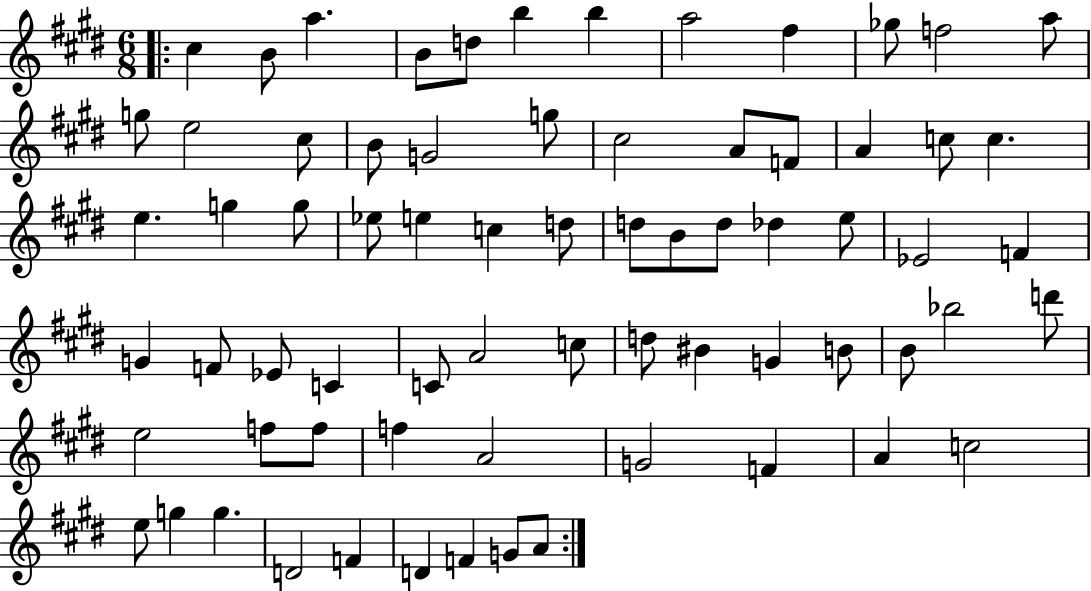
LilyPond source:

{
  \clef treble
  \numericTimeSignature
  \time 6/8
  \key e \major
  \repeat volta 2 { \bar ".|:" cis''4 b'8 a''4. | b'8 d''8 b''4 b''4 | a''2 fis''4 | ges''8 f''2 a''8 | \break g''8 e''2 cis''8 | b'8 g'2 g''8 | cis''2 a'8 f'8 | a'4 c''8 c''4. | \break e''4. g''4 g''8 | ees''8 e''4 c''4 d''8 | d''8 b'8 d''8 des''4 e''8 | ees'2 f'4 | \break g'4 f'8 ees'8 c'4 | c'8 a'2 c''8 | d''8 bis'4 g'4 b'8 | b'8 bes''2 d'''8 | \break e''2 f''8 f''8 | f''4 a'2 | g'2 f'4 | a'4 c''2 | \break e''8 g''4 g''4. | d'2 f'4 | d'4 f'4 g'8 a'8 | }
}